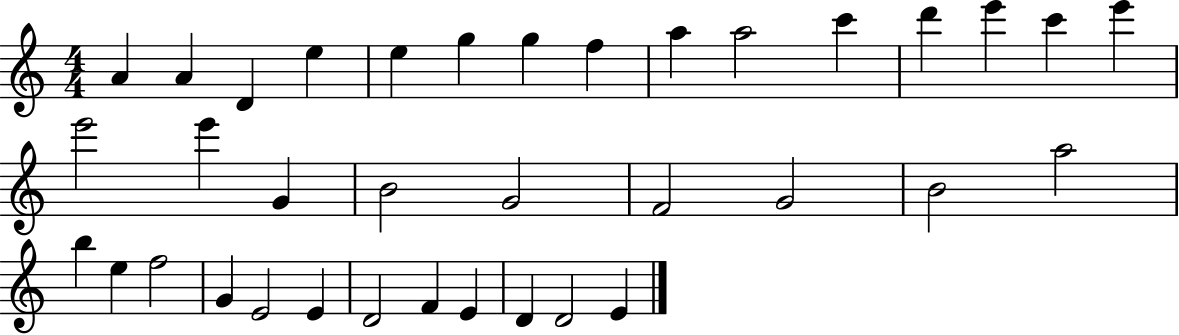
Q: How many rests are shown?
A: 0